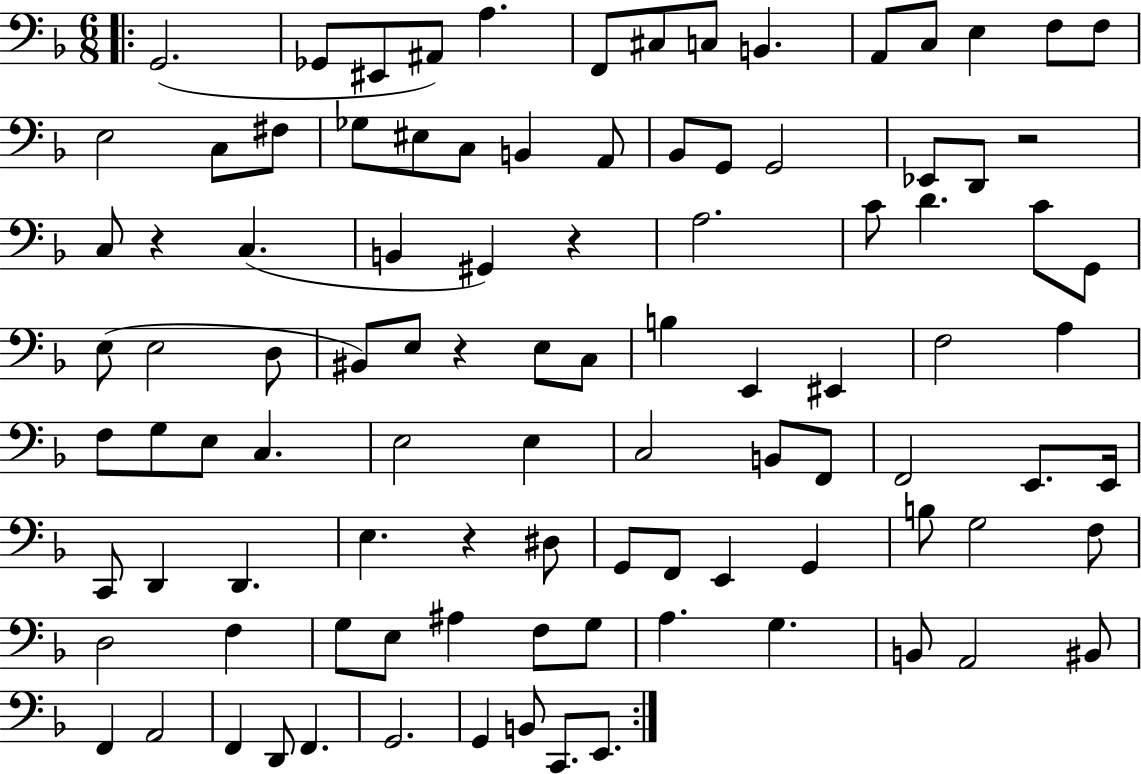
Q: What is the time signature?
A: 6/8